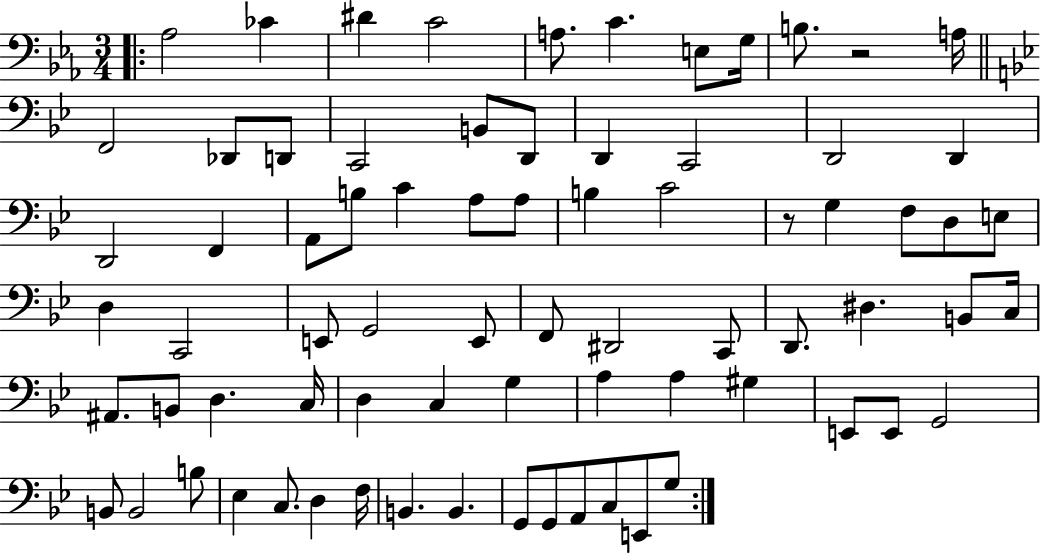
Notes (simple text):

Ab3/h Cb4/q D#4/q C4/h A3/e. C4/q. E3/e G3/s B3/e. R/h A3/s F2/h Db2/e D2/e C2/h B2/e D2/e D2/q C2/h D2/h D2/q D2/h F2/q A2/e B3/e C4/q A3/e A3/e B3/q C4/h R/e G3/q F3/e D3/e E3/e D3/q C2/h E2/e G2/h E2/e F2/e D#2/h C2/e D2/e. D#3/q. B2/e C3/s A#2/e. B2/e D3/q. C3/s D3/q C3/q G3/q A3/q A3/q G#3/q E2/e E2/e G2/h B2/e B2/h B3/e Eb3/q C3/e. D3/q F3/s B2/q. B2/q. G2/e G2/e A2/e C3/e E2/e G3/e